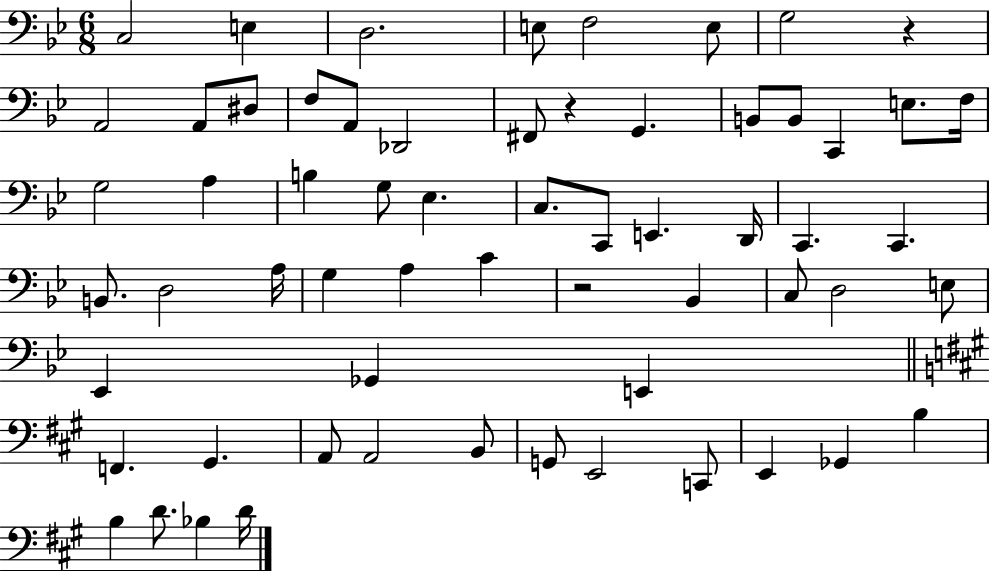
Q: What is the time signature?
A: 6/8